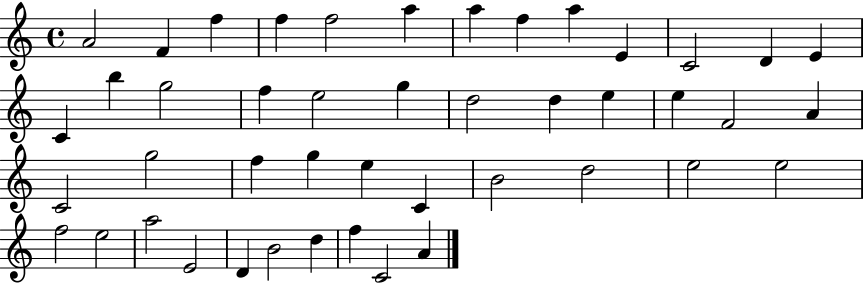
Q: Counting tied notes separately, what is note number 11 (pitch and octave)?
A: C4